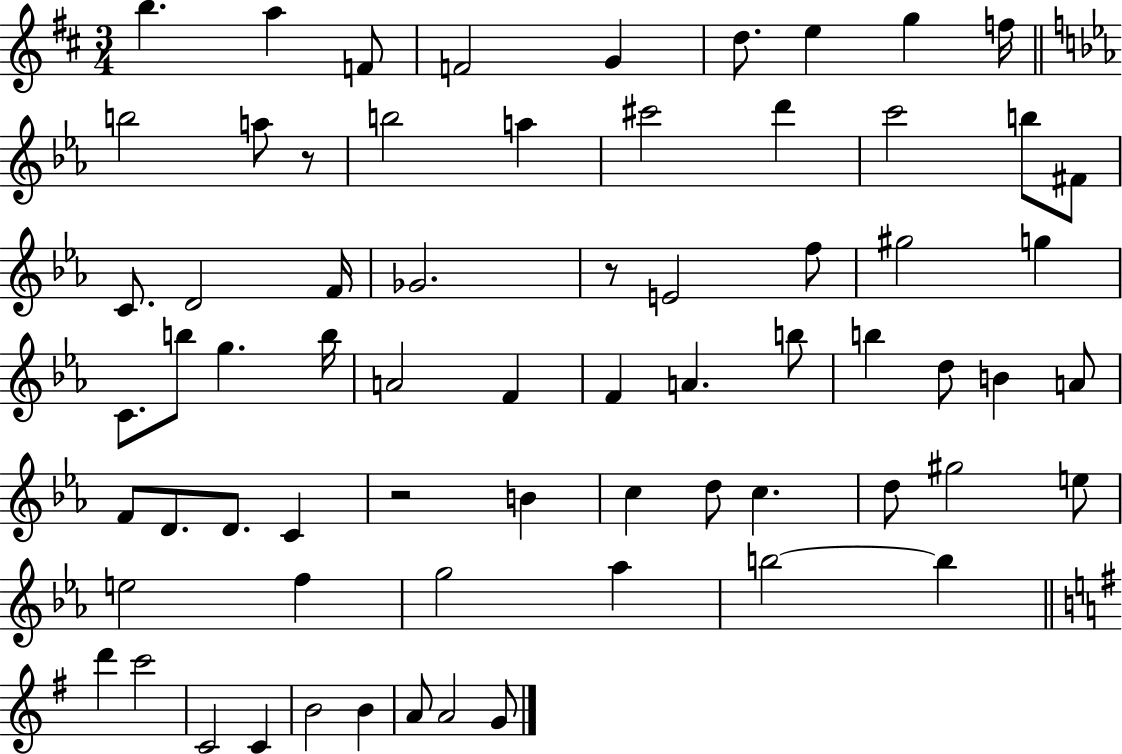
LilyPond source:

{
  \clef treble
  \numericTimeSignature
  \time 3/4
  \key d \major
  b''4. a''4 f'8 | f'2 g'4 | d''8. e''4 g''4 f''16 | \bar "||" \break \key ees \major b''2 a''8 r8 | b''2 a''4 | cis'''2 d'''4 | c'''2 b''8 fis'8 | \break c'8. d'2 f'16 | ges'2. | r8 e'2 f''8 | gis''2 g''4 | \break c'8. b''8 g''4. b''16 | a'2 f'4 | f'4 a'4. b''8 | b''4 d''8 b'4 a'8 | \break f'8 d'8. d'8. c'4 | r2 b'4 | c''4 d''8 c''4. | d''8 gis''2 e''8 | \break e''2 f''4 | g''2 aes''4 | b''2~ b''4 | \bar "||" \break \key e \minor d'''4 c'''2 | c'2 c'4 | b'2 b'4 | a'8 a'2 g'8 | \break \bar "|."
}